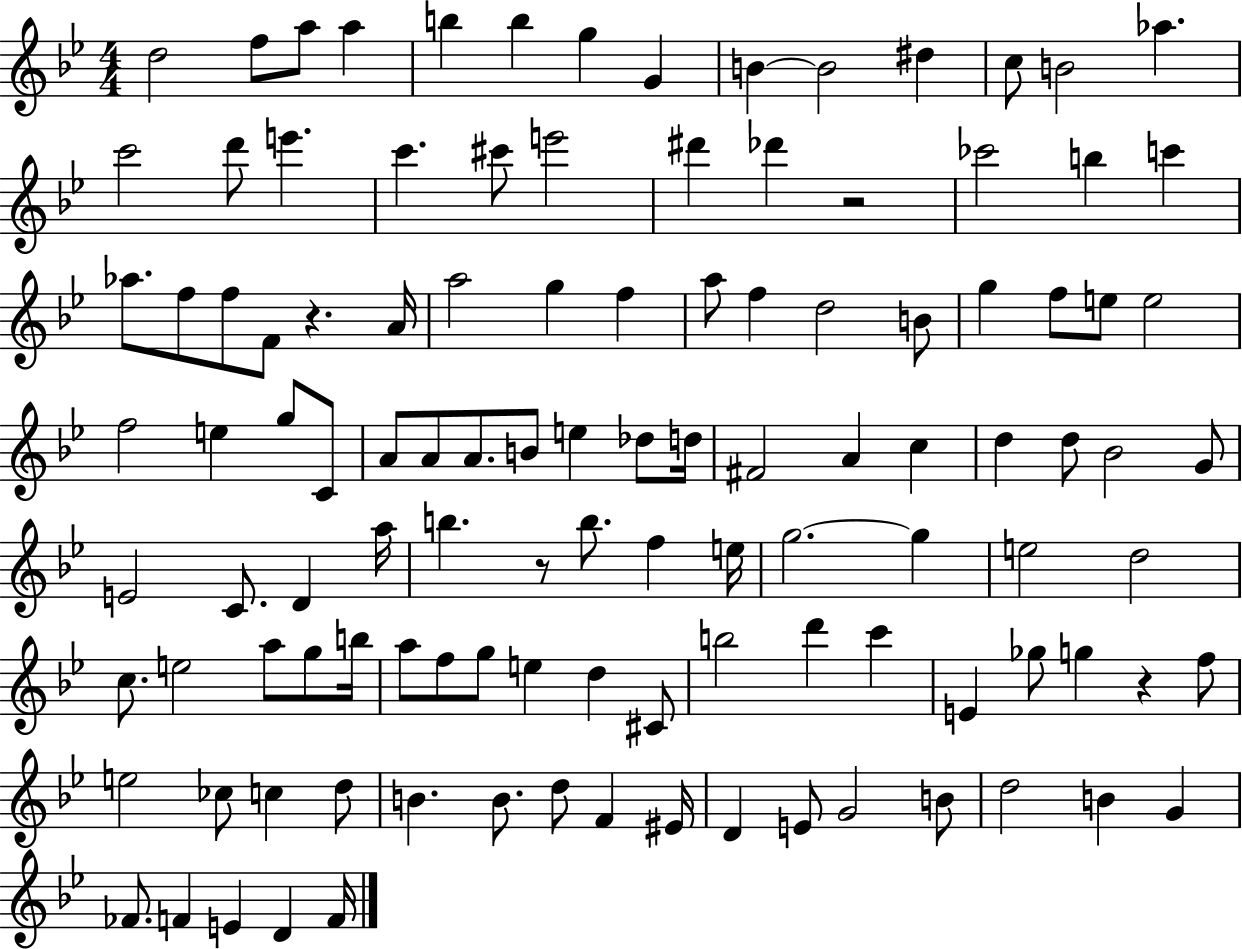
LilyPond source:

{
  \clef treble
  \numericTimeSignature
  \time 4/4
  \key bes \major
  d''2 f''8 a''8 a''4 | b''4 b''4 g''4 g'4 | b'4~ b'2 dis''4 | c''8 b'2 aes''4. | \break c'''2 d'''8 e'''4. | c'''4. cis'''8 e'''2 | dis'''4 des'''4 r2 | ces'''2 b''4 c'''4 | \break aes''8. f''8 f''8 f'8 r4. a'16 | a''2 g''4 f''4 | a''8 f''4 d''2 b'8 | g''4 f''8 e''8 e''2 | \break f''2 e''4 g''8 c'8 | a'8 a'8 a'8. b'8 e''4 des''8 d''16 | fis'2 a'4 c''4 | d''4 d''8 bes'2 g'8 | \break e'2 c'8. d'4 a''16 | b''4. r8 b''8. f''4 e''16 | g''2.~ g''4 | e''2 d''2 | \break c''8. e''2 a''8 g''8 b''16 | a''8 f''8 g''8 e''4 d''4 cis'8 | b''2 d'''4 c'''4 | e'4 ges''8 g''4 r4 f''8 | \break e''2 ces''8 c''4 d''8 | b'4. b'8. d''8 f'4 eis'16 | d'4 e'8 g'2 b'8 | d''2 b'4 g'4 | \break fes'8. f'4 e'4 d'4 f'16 | \bar "|."
}